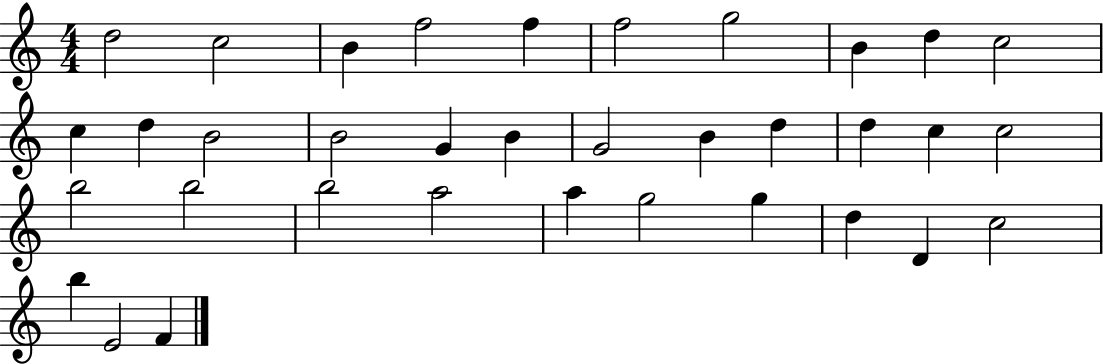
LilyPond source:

{
  \clef treble
  \numericTimeSignature
  \time 4/4
  \key c \major
  d''2 c''2 | b'4 f''2 f''4 | f''2 g''2 | b'4 d''4 c''2 | \break c''4 d''4 b'2 | b'2 g'4 b'4 | g'2 b'4 d''4 | d''4 c''4 c''2 | \break b''2 b''2 | b''2 a''2 | a''4 g''2 g''4 | d''4 d'4 c''2 | \break b''4 e'2 f'4 | \bar "|."
}